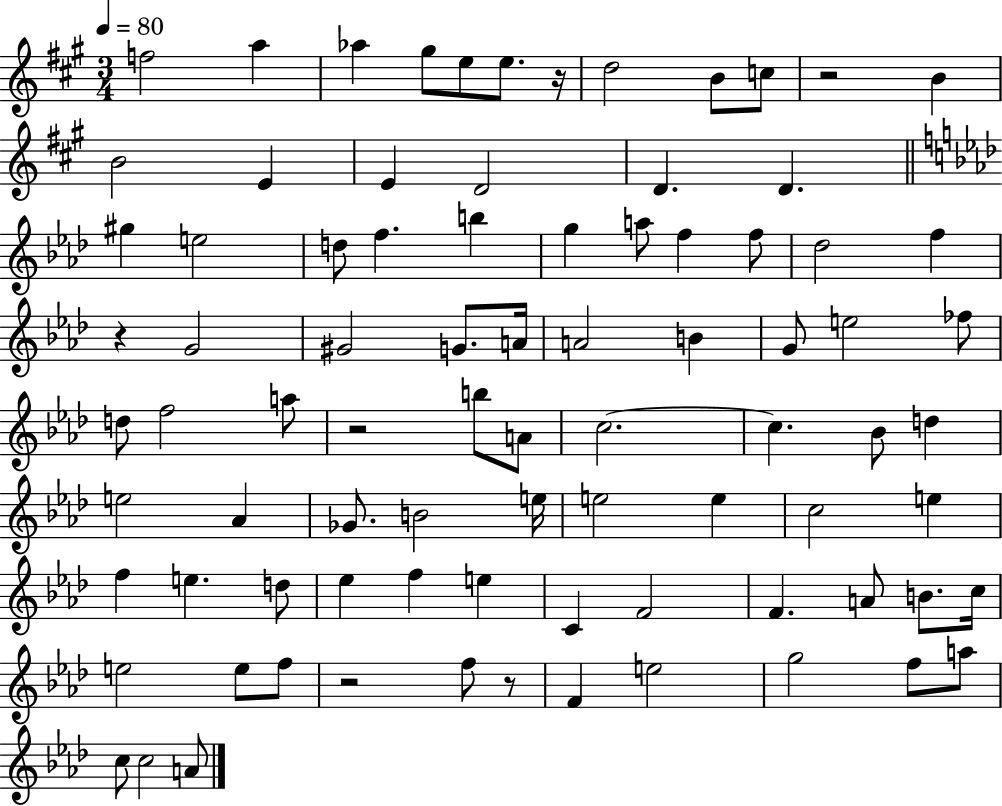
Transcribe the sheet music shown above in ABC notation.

X:1
T:
M:3/4
L:1/8
Q:1/4=80
K:A
=f4 a2 | _a2 g e e3/2 z/2 | d4 B =c | z4 B2 |
B4 E2 | E2 D4 | D3 D3 ||
K:Fm
^g2 =e4 | =d f3 =b2 | g2 =a f2 f | d4 f2 |
z2 G4 | ^G4 =G3/2 =A/2 | =A4 =B2 | G =e4 _f |
=d f4 =a | z4 =b =A | c6- | c3 B =d2 |
=e4 A2 | _G3/2 =B4 =e/2 | =e4 =e2 | c4 =e2 |
f2 =e3 =d | e2 f2 =e2 | C2 F4 | F3 =A =B3/2 c/2 |
=e4 =e f | z4 f z | F2 =e4 | g4 f =a |
c c4 =A |]